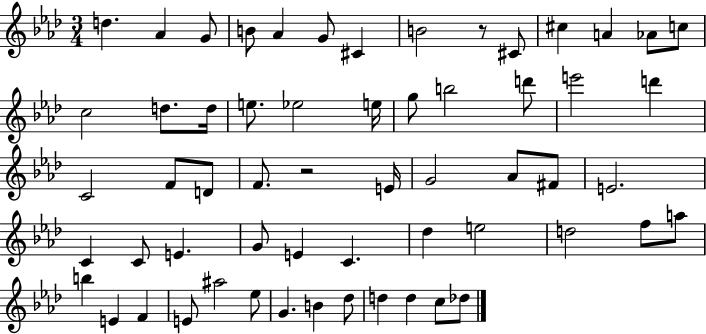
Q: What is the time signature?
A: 3/4